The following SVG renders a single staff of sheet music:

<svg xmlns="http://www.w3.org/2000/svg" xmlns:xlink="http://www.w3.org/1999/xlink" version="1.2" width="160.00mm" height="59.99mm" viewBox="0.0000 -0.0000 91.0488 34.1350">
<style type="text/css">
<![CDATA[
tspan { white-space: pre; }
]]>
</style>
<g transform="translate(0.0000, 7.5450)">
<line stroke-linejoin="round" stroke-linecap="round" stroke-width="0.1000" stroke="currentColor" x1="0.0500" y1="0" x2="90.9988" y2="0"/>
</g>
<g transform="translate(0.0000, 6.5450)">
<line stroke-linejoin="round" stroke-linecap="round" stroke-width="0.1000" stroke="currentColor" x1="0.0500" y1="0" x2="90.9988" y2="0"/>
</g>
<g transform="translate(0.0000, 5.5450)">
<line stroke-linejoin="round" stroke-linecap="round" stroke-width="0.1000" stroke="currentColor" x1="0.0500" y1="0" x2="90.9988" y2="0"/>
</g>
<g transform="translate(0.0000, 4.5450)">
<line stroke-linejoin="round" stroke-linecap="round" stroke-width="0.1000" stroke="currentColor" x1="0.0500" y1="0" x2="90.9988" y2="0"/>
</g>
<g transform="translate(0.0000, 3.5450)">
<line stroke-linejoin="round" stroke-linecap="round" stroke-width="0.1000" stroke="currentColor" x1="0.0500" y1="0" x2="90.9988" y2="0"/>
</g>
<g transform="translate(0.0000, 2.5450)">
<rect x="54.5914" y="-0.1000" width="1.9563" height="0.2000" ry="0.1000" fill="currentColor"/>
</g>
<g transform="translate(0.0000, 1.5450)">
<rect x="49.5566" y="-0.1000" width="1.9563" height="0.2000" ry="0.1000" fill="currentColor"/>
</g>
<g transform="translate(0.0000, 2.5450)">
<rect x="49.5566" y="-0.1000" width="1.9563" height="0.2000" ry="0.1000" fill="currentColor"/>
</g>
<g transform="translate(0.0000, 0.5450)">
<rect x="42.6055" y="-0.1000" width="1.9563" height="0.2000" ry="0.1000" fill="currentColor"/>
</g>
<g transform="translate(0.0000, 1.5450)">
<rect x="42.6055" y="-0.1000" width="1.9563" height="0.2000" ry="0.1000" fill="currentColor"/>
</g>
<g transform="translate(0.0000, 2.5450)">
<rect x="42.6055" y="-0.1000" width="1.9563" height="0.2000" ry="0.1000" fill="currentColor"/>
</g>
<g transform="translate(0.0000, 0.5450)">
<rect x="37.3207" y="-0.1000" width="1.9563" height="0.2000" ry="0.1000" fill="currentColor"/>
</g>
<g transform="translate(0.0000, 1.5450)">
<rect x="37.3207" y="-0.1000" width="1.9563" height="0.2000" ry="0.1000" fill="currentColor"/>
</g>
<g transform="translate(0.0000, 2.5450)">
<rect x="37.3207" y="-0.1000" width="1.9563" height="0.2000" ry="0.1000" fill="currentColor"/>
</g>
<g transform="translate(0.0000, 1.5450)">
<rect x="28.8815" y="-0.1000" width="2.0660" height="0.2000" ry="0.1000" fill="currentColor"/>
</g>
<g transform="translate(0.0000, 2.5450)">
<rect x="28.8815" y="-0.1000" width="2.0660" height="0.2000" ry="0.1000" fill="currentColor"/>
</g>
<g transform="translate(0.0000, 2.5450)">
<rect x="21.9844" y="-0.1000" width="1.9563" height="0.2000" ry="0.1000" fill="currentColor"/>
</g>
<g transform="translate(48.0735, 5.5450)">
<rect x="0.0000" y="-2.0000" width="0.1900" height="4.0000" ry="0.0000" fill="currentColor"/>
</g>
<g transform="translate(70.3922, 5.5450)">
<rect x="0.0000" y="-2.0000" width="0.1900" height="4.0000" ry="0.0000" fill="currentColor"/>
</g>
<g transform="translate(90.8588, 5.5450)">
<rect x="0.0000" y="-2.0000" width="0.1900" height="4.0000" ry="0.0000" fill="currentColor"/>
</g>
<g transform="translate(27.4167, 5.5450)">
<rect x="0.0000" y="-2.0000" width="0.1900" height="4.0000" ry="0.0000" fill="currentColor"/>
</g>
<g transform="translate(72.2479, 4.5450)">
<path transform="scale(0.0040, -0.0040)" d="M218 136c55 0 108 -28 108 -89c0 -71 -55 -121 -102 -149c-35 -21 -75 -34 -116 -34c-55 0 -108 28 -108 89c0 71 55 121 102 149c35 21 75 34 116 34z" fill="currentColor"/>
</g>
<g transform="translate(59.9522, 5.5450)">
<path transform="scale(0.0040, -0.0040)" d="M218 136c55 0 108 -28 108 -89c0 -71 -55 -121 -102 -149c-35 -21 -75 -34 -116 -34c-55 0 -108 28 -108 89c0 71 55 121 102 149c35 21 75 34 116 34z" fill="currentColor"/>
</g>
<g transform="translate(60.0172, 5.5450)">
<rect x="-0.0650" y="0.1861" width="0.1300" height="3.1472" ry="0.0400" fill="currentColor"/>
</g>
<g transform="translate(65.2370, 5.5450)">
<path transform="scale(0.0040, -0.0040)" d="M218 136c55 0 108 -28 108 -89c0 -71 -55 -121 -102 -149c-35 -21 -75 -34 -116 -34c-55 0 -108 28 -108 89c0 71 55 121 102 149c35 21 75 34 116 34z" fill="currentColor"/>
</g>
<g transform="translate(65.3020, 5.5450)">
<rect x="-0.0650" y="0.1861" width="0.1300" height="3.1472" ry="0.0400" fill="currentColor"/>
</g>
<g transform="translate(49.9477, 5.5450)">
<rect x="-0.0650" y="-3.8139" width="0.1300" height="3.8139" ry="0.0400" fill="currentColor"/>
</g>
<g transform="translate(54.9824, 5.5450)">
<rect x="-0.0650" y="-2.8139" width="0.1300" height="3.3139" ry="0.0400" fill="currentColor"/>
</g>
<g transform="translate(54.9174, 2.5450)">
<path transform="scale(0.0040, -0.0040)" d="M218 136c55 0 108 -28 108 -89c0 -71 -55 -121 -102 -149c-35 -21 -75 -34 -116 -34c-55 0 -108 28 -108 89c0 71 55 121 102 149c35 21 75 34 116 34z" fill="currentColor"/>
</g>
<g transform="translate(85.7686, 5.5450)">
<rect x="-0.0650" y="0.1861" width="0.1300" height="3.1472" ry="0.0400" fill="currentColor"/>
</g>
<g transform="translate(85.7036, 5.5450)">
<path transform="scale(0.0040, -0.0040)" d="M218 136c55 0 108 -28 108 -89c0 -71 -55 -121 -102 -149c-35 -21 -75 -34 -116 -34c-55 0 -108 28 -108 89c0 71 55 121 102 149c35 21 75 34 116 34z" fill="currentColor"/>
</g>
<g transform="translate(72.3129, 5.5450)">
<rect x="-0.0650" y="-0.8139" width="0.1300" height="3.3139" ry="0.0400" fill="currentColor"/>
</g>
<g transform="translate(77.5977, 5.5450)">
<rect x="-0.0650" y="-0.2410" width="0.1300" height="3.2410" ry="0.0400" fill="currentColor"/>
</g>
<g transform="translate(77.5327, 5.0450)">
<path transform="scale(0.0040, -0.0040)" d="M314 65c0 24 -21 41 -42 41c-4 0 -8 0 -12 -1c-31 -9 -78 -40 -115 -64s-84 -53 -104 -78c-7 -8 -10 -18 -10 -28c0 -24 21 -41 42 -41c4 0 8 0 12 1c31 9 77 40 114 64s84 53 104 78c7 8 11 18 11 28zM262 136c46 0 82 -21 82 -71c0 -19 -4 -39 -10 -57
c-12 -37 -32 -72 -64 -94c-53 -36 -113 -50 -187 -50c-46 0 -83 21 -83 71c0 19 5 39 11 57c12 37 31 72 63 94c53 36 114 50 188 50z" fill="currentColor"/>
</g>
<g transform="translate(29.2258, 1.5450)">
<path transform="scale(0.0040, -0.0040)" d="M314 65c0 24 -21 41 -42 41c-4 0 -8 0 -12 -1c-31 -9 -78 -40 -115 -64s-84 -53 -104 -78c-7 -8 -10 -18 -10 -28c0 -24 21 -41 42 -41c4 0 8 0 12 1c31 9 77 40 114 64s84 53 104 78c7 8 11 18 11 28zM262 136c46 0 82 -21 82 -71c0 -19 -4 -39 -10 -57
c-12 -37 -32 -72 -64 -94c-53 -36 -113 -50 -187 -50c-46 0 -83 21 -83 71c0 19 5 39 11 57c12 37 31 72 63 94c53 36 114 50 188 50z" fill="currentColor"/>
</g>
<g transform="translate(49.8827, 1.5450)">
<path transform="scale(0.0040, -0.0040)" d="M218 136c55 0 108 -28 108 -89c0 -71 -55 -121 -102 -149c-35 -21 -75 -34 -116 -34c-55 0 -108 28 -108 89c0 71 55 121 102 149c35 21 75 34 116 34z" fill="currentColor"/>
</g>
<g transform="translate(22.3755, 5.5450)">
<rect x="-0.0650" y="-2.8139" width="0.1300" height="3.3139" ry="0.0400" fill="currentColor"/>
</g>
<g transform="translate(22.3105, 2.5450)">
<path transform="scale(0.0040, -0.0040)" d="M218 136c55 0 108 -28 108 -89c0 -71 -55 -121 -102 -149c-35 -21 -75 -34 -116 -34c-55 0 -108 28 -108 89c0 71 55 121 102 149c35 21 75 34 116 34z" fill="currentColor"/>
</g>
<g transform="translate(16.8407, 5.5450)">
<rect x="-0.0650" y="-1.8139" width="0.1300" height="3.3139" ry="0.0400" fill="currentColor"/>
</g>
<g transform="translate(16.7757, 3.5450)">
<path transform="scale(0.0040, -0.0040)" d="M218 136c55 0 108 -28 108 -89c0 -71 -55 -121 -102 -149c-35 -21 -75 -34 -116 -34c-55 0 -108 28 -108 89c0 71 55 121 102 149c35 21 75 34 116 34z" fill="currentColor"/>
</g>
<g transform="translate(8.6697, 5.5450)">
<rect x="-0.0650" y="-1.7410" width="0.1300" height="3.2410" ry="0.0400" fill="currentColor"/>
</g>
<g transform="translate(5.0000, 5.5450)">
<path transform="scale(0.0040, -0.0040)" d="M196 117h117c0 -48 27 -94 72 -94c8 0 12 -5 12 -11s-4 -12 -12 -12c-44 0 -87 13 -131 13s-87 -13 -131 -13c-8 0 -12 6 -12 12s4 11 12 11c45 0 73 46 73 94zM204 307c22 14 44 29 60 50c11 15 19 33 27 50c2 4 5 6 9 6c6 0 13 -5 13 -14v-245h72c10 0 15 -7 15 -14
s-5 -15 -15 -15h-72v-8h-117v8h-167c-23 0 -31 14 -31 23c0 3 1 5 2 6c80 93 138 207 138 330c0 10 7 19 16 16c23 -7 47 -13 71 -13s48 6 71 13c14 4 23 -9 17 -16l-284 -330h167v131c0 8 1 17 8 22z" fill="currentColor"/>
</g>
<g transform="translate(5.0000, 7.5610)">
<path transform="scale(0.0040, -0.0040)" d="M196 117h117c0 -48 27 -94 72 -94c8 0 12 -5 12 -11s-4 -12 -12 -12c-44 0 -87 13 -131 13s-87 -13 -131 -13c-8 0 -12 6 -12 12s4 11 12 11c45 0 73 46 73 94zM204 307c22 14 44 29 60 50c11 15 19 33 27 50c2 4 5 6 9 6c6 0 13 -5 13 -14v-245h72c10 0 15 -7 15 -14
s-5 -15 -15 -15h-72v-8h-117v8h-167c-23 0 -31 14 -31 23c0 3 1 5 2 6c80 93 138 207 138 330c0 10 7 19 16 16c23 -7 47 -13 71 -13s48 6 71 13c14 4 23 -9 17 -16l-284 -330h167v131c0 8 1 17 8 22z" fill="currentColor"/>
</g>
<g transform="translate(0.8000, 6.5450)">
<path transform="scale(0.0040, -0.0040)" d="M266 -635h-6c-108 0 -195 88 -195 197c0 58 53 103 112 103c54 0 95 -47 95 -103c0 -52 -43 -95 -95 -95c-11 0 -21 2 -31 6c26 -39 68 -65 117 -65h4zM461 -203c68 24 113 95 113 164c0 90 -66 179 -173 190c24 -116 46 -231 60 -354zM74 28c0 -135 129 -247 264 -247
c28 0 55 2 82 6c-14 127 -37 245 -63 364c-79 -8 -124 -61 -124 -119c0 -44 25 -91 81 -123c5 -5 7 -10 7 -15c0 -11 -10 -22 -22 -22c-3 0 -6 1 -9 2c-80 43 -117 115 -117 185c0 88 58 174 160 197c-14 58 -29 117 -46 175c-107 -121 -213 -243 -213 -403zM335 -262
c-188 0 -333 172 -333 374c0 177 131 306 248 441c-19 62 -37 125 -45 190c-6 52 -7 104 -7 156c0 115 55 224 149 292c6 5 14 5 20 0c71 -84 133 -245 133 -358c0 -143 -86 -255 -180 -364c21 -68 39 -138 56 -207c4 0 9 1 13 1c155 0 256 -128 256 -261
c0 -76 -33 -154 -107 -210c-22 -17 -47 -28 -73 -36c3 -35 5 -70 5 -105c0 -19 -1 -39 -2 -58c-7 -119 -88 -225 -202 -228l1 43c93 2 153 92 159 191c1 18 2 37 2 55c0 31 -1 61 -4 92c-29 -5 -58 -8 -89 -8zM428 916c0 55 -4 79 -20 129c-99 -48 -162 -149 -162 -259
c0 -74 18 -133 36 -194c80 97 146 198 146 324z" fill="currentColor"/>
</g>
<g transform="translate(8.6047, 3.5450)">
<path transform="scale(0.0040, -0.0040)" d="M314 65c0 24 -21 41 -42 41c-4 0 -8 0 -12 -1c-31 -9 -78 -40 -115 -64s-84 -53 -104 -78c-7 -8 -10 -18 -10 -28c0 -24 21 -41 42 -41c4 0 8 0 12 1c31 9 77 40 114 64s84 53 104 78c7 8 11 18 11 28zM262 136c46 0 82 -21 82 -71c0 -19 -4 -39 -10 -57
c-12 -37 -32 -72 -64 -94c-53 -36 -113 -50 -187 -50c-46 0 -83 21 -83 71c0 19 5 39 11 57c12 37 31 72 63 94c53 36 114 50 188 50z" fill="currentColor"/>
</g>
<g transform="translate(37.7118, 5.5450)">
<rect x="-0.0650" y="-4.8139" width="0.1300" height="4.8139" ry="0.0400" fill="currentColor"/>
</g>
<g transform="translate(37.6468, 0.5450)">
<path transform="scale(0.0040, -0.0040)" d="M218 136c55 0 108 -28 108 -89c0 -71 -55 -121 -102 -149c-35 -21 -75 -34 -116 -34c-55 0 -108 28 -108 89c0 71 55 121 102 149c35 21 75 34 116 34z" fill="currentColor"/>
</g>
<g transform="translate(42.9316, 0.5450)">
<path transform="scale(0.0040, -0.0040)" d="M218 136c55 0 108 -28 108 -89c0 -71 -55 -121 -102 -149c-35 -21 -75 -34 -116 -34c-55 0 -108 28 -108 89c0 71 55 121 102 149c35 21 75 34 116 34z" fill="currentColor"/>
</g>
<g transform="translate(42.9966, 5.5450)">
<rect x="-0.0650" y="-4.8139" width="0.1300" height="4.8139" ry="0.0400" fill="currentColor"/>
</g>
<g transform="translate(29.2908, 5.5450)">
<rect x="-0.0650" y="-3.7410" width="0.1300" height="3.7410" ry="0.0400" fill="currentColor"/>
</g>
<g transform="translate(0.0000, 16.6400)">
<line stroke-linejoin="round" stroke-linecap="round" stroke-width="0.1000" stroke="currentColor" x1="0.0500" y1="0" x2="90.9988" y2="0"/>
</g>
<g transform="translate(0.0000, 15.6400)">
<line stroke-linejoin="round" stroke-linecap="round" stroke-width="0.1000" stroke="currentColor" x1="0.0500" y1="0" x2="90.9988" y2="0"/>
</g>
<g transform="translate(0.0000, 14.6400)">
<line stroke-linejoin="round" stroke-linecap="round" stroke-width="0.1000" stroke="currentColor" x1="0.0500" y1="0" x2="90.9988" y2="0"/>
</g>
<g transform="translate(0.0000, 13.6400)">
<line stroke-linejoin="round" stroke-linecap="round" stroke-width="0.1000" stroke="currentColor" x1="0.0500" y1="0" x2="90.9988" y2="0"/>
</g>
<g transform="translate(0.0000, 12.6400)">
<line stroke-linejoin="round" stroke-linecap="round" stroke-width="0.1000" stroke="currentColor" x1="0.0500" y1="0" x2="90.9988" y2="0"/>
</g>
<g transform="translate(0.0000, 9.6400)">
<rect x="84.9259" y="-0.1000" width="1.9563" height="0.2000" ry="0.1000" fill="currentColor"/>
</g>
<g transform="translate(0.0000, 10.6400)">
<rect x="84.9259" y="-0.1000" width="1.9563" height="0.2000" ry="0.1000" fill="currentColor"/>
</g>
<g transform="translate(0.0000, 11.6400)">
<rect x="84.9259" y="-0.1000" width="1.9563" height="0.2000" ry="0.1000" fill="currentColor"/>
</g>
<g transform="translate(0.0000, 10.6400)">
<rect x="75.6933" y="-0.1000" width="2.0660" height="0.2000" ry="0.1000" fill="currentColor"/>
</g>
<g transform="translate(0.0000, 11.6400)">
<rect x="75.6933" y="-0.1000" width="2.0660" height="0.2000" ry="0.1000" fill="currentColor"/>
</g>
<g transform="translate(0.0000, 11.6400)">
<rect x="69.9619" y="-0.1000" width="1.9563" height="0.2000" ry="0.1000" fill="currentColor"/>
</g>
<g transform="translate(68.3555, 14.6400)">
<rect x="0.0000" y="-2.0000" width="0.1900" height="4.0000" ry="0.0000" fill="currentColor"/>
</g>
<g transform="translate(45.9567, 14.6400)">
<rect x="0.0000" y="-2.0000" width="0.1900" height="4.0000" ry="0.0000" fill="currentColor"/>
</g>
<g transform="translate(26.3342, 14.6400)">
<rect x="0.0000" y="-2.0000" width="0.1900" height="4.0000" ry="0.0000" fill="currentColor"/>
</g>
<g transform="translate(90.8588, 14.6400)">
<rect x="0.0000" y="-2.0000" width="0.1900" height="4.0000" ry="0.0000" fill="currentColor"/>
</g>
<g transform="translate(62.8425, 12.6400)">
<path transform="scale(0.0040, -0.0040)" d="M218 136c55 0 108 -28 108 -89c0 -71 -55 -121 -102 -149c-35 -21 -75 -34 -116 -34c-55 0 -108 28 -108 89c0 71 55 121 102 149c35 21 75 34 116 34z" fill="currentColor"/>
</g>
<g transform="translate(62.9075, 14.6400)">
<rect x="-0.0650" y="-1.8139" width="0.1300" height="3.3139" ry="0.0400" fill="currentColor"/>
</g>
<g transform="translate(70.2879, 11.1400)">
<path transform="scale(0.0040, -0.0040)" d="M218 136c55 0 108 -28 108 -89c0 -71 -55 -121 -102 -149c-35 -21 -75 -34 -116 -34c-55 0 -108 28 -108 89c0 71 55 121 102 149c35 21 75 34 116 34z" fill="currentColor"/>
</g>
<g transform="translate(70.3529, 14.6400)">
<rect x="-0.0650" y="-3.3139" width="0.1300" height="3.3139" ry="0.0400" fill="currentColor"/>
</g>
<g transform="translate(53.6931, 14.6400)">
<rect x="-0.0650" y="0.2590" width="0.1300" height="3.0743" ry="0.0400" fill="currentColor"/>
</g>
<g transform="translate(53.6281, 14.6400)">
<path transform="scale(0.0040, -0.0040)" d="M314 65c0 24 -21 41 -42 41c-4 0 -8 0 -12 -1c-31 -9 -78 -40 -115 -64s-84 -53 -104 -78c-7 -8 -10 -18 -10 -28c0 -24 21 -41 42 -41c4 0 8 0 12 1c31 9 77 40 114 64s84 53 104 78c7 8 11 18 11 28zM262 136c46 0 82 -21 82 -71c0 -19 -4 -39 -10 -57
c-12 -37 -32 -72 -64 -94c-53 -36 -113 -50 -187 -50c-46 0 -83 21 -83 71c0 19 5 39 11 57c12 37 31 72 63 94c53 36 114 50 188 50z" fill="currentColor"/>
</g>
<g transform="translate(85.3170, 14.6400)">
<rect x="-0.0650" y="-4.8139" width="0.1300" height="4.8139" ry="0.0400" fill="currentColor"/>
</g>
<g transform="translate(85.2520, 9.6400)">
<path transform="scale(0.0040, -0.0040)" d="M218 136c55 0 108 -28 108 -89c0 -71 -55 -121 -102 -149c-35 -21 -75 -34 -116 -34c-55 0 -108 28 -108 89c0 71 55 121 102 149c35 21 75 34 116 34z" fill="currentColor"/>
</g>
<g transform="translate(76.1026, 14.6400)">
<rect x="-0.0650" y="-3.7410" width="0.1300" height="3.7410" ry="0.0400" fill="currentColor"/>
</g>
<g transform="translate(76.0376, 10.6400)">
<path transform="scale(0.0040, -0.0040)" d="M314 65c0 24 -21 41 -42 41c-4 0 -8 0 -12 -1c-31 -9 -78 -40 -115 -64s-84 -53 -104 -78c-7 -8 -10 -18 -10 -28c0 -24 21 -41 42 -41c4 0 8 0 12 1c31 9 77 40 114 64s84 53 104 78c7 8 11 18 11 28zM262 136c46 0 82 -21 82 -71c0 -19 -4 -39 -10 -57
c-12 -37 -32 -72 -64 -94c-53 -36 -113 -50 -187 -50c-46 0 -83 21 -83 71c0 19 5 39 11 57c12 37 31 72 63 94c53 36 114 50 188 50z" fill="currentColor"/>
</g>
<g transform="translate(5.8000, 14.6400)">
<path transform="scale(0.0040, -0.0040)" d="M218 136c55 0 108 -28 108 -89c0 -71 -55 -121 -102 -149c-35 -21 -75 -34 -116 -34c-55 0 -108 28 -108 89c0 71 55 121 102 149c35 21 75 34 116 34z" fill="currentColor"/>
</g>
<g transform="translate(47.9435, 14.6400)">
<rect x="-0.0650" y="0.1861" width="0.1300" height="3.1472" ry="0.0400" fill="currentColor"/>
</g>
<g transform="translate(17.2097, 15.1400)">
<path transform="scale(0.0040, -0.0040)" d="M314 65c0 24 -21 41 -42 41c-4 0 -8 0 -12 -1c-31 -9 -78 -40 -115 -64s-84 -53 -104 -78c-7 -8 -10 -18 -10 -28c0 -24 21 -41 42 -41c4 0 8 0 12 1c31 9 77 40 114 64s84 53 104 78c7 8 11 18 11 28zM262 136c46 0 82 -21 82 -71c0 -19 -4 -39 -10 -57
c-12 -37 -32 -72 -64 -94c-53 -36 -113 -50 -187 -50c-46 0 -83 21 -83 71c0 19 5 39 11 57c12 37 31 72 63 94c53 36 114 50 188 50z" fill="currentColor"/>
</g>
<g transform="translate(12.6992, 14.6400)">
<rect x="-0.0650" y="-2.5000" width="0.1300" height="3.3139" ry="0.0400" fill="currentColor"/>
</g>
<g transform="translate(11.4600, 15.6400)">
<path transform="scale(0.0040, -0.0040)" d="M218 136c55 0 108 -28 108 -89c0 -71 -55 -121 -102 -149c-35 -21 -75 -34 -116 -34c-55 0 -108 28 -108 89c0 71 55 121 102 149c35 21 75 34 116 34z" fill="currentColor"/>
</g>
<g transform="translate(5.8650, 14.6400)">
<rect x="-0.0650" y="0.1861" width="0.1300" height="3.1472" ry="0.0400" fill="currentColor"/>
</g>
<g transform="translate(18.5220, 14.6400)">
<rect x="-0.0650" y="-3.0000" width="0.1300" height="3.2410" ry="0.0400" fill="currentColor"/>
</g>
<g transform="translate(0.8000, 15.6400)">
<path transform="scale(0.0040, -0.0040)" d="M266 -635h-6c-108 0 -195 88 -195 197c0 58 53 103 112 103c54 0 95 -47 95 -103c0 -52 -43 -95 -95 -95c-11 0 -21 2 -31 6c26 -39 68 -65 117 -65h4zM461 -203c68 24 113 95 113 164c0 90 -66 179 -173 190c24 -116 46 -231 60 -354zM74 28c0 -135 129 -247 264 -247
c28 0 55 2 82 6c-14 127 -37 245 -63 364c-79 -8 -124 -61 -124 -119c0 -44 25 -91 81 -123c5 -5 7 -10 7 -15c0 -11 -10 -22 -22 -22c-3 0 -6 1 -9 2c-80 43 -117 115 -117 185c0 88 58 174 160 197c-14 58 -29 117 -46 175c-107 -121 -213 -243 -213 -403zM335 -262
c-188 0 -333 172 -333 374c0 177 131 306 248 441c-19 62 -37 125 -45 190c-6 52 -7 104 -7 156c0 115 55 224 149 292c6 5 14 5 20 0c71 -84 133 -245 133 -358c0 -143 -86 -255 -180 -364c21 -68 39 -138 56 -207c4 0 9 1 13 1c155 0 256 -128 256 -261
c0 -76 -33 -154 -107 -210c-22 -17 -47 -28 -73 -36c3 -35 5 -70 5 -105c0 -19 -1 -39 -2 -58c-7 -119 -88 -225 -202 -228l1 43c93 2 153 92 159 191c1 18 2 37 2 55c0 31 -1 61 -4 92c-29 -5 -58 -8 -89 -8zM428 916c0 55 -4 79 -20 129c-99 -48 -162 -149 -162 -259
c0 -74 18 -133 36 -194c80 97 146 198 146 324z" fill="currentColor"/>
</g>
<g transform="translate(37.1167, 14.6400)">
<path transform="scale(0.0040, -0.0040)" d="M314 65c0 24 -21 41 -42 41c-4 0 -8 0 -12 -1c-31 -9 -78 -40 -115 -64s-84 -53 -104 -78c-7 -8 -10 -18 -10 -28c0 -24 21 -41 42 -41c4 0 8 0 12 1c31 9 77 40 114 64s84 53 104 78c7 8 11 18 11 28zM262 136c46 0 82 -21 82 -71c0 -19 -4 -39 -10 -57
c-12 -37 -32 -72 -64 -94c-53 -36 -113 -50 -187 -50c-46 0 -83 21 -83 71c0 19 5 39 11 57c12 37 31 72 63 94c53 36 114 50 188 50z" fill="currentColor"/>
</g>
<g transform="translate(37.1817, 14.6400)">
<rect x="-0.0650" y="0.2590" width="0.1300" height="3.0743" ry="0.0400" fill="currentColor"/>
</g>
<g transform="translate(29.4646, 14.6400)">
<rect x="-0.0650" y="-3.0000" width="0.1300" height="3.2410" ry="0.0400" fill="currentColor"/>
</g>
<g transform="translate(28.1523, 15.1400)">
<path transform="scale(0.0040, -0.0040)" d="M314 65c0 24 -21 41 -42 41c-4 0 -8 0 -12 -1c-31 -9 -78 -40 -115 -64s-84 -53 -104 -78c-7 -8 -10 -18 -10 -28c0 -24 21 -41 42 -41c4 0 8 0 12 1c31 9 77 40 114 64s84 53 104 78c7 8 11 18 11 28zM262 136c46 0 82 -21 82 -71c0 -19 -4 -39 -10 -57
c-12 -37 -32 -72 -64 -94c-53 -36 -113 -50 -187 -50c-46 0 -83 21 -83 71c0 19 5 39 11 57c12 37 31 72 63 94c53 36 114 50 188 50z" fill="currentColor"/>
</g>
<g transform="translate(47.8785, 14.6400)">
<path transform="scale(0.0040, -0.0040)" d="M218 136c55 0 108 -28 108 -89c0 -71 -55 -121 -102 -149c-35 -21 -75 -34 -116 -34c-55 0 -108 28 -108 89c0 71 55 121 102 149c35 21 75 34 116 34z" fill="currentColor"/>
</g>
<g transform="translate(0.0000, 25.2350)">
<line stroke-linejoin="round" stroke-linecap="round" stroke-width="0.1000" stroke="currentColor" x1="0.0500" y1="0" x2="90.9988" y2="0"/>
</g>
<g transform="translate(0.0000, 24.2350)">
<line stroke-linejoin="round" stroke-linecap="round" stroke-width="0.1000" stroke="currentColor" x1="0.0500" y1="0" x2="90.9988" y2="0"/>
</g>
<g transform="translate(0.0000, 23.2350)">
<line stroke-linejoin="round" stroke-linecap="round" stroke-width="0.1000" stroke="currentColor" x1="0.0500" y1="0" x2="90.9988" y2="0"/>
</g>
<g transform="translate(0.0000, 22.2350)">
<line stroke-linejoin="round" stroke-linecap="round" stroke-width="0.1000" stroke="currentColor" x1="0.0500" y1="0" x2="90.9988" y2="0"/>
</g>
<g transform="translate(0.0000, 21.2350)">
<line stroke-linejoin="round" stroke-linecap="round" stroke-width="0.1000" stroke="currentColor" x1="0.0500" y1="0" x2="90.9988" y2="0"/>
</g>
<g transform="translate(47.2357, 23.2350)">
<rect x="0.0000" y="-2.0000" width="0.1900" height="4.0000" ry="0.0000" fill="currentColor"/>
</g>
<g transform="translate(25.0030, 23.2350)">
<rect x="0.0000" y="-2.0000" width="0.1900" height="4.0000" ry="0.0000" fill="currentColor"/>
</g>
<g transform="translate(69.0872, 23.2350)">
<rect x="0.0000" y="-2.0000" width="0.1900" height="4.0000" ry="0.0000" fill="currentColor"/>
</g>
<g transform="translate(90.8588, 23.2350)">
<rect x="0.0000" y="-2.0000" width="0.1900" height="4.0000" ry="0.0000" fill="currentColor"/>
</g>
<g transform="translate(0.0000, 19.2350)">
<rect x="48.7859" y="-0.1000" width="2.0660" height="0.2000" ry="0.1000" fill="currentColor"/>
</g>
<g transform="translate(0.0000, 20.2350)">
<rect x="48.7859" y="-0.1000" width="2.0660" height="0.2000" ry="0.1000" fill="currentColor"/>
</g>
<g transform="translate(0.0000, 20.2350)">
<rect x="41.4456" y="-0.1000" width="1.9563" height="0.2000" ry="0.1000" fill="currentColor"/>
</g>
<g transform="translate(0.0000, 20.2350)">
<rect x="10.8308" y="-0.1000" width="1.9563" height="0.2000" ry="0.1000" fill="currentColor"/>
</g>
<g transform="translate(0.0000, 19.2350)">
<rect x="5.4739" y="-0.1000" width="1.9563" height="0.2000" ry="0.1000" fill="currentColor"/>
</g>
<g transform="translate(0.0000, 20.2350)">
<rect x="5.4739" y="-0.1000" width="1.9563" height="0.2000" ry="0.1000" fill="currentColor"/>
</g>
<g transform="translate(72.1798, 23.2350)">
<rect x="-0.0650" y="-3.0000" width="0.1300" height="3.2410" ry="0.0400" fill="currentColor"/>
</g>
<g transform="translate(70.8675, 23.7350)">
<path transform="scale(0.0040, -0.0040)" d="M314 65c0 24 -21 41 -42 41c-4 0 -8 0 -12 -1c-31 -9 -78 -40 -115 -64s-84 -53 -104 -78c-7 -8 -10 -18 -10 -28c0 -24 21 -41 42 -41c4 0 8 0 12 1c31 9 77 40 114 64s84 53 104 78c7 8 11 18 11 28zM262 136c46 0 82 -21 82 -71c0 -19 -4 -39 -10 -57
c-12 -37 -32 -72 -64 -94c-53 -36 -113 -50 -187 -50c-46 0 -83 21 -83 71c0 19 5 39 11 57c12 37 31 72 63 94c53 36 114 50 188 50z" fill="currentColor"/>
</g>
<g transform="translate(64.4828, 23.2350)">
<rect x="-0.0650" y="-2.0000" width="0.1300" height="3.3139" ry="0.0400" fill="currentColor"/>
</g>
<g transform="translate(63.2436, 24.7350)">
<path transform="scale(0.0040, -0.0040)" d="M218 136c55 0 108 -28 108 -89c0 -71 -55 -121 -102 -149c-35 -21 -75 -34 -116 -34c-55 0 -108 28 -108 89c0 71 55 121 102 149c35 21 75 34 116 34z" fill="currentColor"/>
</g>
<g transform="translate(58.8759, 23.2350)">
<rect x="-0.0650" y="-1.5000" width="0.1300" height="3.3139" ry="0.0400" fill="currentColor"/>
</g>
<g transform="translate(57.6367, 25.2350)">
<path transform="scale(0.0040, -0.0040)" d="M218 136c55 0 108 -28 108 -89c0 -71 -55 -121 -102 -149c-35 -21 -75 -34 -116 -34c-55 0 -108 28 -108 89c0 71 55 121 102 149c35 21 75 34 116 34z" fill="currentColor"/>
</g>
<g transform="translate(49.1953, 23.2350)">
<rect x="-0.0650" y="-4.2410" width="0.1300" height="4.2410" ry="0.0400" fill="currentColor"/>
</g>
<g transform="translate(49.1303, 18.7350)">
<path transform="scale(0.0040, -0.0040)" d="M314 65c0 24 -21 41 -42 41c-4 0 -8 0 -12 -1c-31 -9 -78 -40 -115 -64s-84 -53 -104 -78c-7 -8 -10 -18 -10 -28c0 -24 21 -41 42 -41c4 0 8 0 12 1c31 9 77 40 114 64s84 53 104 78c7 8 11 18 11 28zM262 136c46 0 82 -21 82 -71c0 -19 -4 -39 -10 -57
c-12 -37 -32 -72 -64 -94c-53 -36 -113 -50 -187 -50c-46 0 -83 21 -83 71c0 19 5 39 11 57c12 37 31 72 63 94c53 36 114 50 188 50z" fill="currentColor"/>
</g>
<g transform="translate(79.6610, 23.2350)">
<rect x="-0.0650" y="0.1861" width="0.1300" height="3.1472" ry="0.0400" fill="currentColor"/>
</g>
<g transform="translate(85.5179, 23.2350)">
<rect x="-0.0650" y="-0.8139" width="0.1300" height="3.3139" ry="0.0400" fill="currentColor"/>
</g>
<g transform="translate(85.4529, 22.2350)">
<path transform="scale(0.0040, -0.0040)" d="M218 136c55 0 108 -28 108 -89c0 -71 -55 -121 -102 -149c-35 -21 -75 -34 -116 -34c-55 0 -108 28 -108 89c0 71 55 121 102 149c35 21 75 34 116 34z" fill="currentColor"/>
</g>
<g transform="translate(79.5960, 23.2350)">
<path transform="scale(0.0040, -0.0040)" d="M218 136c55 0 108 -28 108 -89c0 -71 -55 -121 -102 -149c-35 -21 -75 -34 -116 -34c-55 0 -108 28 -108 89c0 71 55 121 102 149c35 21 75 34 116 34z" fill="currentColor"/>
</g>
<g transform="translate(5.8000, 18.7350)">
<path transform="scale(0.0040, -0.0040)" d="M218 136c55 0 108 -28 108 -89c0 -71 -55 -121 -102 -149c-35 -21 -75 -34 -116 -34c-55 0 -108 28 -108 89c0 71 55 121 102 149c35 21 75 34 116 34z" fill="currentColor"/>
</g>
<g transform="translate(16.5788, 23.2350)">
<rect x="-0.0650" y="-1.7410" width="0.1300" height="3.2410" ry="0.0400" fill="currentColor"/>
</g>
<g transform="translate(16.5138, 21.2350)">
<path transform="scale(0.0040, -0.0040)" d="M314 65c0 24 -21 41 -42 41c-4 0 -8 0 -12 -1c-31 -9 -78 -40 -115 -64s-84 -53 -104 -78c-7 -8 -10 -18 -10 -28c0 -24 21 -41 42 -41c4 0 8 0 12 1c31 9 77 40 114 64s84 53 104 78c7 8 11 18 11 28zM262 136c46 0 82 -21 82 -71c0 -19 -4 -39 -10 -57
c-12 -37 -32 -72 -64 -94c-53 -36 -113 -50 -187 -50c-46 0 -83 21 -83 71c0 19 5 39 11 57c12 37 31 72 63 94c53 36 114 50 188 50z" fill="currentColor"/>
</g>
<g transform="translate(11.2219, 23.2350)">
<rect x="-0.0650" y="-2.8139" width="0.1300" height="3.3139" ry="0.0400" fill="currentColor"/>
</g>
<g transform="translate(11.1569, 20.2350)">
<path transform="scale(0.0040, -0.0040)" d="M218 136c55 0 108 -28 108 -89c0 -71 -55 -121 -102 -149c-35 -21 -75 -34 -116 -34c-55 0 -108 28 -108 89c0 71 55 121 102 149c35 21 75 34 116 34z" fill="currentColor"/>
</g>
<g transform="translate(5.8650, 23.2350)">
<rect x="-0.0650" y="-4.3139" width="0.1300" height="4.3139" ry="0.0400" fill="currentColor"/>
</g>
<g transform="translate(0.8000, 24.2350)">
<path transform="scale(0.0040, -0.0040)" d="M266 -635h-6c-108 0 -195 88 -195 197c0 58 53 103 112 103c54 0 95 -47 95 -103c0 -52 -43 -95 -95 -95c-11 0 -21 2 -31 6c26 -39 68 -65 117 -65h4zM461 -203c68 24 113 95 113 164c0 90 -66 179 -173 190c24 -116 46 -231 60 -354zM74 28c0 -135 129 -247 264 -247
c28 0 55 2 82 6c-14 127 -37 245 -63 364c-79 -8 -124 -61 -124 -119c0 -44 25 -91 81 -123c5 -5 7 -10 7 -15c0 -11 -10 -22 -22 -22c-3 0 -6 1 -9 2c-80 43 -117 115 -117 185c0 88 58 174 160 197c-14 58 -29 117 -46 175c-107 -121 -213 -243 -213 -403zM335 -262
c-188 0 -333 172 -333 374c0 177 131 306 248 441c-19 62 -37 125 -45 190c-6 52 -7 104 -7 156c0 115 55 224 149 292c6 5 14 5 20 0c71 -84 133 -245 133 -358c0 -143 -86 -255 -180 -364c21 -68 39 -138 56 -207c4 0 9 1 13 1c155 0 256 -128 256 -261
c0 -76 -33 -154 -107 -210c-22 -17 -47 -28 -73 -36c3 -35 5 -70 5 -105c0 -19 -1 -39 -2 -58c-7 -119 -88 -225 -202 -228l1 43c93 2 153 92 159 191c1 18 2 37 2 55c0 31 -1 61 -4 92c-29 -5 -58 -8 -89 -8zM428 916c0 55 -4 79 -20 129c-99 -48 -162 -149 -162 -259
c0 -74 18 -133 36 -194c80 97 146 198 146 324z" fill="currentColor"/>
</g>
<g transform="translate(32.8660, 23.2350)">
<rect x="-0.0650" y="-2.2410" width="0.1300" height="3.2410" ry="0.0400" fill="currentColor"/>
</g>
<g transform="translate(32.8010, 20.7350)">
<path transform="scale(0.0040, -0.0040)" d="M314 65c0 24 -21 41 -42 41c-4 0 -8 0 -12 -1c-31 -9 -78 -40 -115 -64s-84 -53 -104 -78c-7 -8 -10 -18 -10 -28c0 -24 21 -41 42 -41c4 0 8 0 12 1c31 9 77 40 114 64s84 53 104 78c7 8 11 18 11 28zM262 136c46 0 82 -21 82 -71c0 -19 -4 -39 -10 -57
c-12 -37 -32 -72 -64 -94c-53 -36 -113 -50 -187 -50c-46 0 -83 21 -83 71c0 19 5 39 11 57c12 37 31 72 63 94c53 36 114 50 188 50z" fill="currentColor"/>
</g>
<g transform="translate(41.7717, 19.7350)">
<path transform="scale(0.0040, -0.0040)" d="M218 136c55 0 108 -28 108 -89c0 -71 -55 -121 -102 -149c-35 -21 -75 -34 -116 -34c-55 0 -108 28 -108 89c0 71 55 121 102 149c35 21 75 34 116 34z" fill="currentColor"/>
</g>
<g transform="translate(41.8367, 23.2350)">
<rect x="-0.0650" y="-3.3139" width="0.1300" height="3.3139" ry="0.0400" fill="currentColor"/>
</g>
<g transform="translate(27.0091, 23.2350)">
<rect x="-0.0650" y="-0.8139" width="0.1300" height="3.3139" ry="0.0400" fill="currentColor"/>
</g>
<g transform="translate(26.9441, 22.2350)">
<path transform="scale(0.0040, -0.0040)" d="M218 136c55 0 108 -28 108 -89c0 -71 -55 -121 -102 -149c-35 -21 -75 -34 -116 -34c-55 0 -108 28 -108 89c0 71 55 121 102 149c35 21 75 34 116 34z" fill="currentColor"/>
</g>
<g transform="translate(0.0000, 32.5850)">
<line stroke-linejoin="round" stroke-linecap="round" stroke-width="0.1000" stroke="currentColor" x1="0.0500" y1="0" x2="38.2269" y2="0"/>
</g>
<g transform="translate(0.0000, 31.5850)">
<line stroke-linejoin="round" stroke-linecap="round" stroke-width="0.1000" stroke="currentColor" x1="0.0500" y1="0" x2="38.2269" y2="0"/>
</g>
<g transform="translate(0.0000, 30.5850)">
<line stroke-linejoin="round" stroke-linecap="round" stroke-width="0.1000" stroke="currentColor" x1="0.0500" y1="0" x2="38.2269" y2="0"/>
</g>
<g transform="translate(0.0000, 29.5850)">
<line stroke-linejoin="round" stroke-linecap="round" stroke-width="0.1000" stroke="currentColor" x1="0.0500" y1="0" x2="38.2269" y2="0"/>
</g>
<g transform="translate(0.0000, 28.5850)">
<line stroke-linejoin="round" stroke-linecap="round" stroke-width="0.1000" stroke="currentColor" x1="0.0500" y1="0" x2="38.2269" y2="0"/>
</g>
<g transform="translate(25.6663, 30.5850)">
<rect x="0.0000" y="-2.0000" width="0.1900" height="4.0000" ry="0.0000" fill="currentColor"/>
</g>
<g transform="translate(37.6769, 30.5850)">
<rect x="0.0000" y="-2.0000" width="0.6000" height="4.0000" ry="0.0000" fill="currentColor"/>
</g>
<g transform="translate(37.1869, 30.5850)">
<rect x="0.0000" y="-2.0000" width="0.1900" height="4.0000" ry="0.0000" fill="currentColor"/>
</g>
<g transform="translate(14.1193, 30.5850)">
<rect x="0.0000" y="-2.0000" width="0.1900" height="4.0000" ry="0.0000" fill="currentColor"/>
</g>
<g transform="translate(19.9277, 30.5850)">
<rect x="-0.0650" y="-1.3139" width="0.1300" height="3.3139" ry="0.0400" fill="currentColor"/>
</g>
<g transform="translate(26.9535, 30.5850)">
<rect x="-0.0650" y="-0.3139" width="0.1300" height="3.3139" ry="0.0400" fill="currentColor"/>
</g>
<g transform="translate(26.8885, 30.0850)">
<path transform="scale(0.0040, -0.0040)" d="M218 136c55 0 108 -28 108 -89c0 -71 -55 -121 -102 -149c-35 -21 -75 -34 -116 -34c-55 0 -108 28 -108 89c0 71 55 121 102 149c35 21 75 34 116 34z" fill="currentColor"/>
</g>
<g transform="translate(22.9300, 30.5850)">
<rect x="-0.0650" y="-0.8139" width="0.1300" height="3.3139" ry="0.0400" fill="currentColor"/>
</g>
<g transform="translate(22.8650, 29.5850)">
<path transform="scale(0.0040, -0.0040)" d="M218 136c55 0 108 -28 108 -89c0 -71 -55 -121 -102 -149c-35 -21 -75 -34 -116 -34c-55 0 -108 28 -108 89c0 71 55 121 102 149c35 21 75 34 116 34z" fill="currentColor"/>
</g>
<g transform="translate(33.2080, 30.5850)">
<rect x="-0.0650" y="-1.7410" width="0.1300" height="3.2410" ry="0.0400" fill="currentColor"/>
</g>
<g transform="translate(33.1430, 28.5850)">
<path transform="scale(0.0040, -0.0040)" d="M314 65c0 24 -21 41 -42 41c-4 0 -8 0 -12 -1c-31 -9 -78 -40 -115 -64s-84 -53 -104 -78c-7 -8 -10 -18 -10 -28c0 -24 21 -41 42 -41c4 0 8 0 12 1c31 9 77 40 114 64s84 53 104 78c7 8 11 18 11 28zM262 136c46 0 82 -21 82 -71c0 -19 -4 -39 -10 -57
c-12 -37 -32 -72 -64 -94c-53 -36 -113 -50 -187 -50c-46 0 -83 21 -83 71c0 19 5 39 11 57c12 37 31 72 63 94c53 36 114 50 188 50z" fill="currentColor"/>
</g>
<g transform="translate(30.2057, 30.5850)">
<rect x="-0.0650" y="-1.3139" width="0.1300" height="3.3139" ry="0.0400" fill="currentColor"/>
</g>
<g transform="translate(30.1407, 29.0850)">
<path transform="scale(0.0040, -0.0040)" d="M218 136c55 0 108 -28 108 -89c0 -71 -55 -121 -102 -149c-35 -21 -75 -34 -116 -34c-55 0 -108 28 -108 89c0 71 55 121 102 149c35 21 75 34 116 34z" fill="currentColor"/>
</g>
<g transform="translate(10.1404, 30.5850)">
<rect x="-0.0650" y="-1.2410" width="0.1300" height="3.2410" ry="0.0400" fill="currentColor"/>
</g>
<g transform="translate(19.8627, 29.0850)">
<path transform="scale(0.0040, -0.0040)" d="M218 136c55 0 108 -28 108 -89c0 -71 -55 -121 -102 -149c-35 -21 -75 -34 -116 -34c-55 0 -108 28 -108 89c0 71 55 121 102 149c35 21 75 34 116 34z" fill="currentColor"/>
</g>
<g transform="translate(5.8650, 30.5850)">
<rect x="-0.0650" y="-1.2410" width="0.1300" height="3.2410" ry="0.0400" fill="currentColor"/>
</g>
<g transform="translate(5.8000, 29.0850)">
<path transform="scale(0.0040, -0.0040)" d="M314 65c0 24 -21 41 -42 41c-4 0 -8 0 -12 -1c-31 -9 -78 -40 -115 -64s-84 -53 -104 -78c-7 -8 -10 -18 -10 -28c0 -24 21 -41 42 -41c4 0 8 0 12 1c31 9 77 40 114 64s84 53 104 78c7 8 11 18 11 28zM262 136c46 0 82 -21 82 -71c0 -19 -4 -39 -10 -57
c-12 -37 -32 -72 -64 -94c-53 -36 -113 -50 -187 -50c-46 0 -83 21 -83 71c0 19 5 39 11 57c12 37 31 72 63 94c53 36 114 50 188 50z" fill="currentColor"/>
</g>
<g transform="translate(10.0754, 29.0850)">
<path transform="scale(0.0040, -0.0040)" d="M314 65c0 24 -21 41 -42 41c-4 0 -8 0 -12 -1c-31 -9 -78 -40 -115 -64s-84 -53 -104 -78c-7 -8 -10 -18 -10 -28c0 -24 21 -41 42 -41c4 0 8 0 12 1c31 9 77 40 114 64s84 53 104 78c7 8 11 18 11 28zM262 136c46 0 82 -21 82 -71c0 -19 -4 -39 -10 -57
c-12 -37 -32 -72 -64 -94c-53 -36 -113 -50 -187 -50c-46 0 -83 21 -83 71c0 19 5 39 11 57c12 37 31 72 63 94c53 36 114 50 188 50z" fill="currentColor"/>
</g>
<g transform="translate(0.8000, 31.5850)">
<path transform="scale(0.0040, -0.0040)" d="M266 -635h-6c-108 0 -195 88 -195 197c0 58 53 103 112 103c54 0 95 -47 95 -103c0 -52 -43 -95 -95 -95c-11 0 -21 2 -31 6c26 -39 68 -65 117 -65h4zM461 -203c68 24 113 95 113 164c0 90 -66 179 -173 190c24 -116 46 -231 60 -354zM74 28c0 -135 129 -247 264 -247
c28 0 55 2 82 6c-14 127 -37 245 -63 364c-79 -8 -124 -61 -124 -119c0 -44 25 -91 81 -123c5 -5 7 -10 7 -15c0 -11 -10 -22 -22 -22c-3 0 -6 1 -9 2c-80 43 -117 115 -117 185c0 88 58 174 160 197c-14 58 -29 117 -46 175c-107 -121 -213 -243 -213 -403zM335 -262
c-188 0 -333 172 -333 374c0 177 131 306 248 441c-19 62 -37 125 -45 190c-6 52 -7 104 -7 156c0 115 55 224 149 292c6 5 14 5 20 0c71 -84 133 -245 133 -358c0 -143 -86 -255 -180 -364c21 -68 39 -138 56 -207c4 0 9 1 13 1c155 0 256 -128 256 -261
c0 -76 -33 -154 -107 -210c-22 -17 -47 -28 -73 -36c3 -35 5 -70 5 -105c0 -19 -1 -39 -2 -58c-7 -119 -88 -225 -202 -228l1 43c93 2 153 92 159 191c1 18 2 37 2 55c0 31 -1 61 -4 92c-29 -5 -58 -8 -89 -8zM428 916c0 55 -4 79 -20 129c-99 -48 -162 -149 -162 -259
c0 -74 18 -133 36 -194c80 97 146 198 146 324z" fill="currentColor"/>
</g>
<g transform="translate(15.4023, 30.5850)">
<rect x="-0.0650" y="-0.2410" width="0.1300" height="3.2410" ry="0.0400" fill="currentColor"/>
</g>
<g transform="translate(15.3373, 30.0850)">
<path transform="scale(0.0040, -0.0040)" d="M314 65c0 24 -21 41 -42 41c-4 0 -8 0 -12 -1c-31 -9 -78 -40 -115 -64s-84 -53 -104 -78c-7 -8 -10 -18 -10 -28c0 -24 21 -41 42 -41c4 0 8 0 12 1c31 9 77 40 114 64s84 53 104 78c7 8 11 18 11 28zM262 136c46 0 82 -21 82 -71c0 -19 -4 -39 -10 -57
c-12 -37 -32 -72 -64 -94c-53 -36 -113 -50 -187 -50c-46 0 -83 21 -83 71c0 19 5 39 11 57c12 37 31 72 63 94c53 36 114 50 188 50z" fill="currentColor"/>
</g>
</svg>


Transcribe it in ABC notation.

X:1
T:
M:4/4
L:1/8
K:C
f4 f2 a2 | c'4 e'2 e'2 | c'2 a2 B2 B2 | d2 c4 B2 |
B2 G2 A4 | A4 B4 | B2 B4 f2 | b2 c'4 e'2 |
d'2 a2 f4 | d2 g4 b2 | d'4 E2 F2 | A4 B2 d2 |
e4 e4 | c4 e2 d2 | c2 e2 f4 |]